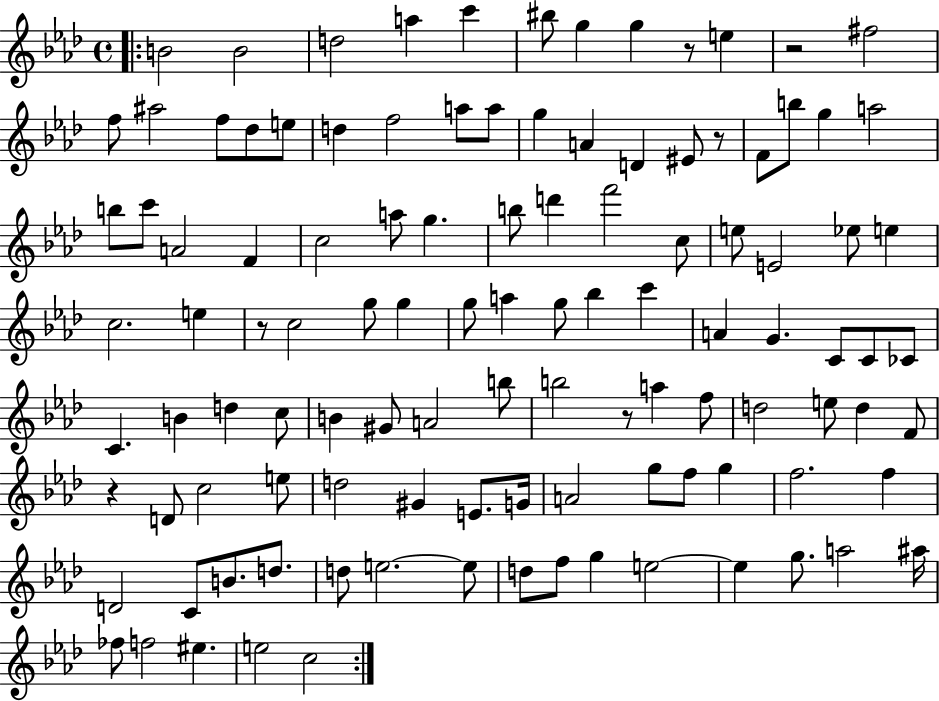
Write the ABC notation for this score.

X:1
T:
M:C
L:1/8
K:Ab
|: =B4 =B4 | =d4 =a2 c'2 | ^b g2 g2 z =e2 | z4 ^f4 |
f ^a4 f d =e | =d2 f4 =a =a | g2 =A2 =D2 ^E z | F =b g2 =a4 |
=b c' =A4 F2 | c4 =a g3 | =b =d'2 f'4 c | =e =E4 _e =e2 |
c6 =e2 | z c4 g g2 | g =a2 g b2 c'2 | =A2 G3 C C _C |
C3 =B2 =d2 c | =B2 ^G =A4 =b | =b4 z =a2 f | =d4 =e =d2 F |
z2 =D c4 =e | =d4 ^G2 =E3/2 =G/2 | =A4 g f g2 | f6 f2 |
=D4 C =B3/2 =d3/2 | =d =e6- =e | =d f g2 =e4- | =e2 g3/2 =a4 ^a/2 |
_f =f4 ^e3 | =e4 c4 :|